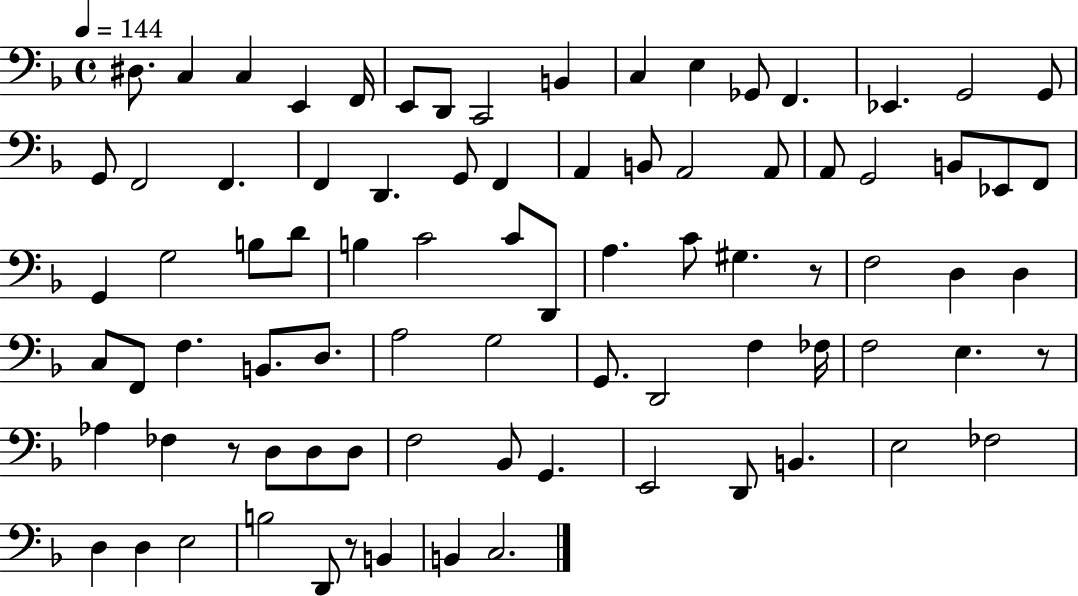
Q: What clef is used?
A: bass